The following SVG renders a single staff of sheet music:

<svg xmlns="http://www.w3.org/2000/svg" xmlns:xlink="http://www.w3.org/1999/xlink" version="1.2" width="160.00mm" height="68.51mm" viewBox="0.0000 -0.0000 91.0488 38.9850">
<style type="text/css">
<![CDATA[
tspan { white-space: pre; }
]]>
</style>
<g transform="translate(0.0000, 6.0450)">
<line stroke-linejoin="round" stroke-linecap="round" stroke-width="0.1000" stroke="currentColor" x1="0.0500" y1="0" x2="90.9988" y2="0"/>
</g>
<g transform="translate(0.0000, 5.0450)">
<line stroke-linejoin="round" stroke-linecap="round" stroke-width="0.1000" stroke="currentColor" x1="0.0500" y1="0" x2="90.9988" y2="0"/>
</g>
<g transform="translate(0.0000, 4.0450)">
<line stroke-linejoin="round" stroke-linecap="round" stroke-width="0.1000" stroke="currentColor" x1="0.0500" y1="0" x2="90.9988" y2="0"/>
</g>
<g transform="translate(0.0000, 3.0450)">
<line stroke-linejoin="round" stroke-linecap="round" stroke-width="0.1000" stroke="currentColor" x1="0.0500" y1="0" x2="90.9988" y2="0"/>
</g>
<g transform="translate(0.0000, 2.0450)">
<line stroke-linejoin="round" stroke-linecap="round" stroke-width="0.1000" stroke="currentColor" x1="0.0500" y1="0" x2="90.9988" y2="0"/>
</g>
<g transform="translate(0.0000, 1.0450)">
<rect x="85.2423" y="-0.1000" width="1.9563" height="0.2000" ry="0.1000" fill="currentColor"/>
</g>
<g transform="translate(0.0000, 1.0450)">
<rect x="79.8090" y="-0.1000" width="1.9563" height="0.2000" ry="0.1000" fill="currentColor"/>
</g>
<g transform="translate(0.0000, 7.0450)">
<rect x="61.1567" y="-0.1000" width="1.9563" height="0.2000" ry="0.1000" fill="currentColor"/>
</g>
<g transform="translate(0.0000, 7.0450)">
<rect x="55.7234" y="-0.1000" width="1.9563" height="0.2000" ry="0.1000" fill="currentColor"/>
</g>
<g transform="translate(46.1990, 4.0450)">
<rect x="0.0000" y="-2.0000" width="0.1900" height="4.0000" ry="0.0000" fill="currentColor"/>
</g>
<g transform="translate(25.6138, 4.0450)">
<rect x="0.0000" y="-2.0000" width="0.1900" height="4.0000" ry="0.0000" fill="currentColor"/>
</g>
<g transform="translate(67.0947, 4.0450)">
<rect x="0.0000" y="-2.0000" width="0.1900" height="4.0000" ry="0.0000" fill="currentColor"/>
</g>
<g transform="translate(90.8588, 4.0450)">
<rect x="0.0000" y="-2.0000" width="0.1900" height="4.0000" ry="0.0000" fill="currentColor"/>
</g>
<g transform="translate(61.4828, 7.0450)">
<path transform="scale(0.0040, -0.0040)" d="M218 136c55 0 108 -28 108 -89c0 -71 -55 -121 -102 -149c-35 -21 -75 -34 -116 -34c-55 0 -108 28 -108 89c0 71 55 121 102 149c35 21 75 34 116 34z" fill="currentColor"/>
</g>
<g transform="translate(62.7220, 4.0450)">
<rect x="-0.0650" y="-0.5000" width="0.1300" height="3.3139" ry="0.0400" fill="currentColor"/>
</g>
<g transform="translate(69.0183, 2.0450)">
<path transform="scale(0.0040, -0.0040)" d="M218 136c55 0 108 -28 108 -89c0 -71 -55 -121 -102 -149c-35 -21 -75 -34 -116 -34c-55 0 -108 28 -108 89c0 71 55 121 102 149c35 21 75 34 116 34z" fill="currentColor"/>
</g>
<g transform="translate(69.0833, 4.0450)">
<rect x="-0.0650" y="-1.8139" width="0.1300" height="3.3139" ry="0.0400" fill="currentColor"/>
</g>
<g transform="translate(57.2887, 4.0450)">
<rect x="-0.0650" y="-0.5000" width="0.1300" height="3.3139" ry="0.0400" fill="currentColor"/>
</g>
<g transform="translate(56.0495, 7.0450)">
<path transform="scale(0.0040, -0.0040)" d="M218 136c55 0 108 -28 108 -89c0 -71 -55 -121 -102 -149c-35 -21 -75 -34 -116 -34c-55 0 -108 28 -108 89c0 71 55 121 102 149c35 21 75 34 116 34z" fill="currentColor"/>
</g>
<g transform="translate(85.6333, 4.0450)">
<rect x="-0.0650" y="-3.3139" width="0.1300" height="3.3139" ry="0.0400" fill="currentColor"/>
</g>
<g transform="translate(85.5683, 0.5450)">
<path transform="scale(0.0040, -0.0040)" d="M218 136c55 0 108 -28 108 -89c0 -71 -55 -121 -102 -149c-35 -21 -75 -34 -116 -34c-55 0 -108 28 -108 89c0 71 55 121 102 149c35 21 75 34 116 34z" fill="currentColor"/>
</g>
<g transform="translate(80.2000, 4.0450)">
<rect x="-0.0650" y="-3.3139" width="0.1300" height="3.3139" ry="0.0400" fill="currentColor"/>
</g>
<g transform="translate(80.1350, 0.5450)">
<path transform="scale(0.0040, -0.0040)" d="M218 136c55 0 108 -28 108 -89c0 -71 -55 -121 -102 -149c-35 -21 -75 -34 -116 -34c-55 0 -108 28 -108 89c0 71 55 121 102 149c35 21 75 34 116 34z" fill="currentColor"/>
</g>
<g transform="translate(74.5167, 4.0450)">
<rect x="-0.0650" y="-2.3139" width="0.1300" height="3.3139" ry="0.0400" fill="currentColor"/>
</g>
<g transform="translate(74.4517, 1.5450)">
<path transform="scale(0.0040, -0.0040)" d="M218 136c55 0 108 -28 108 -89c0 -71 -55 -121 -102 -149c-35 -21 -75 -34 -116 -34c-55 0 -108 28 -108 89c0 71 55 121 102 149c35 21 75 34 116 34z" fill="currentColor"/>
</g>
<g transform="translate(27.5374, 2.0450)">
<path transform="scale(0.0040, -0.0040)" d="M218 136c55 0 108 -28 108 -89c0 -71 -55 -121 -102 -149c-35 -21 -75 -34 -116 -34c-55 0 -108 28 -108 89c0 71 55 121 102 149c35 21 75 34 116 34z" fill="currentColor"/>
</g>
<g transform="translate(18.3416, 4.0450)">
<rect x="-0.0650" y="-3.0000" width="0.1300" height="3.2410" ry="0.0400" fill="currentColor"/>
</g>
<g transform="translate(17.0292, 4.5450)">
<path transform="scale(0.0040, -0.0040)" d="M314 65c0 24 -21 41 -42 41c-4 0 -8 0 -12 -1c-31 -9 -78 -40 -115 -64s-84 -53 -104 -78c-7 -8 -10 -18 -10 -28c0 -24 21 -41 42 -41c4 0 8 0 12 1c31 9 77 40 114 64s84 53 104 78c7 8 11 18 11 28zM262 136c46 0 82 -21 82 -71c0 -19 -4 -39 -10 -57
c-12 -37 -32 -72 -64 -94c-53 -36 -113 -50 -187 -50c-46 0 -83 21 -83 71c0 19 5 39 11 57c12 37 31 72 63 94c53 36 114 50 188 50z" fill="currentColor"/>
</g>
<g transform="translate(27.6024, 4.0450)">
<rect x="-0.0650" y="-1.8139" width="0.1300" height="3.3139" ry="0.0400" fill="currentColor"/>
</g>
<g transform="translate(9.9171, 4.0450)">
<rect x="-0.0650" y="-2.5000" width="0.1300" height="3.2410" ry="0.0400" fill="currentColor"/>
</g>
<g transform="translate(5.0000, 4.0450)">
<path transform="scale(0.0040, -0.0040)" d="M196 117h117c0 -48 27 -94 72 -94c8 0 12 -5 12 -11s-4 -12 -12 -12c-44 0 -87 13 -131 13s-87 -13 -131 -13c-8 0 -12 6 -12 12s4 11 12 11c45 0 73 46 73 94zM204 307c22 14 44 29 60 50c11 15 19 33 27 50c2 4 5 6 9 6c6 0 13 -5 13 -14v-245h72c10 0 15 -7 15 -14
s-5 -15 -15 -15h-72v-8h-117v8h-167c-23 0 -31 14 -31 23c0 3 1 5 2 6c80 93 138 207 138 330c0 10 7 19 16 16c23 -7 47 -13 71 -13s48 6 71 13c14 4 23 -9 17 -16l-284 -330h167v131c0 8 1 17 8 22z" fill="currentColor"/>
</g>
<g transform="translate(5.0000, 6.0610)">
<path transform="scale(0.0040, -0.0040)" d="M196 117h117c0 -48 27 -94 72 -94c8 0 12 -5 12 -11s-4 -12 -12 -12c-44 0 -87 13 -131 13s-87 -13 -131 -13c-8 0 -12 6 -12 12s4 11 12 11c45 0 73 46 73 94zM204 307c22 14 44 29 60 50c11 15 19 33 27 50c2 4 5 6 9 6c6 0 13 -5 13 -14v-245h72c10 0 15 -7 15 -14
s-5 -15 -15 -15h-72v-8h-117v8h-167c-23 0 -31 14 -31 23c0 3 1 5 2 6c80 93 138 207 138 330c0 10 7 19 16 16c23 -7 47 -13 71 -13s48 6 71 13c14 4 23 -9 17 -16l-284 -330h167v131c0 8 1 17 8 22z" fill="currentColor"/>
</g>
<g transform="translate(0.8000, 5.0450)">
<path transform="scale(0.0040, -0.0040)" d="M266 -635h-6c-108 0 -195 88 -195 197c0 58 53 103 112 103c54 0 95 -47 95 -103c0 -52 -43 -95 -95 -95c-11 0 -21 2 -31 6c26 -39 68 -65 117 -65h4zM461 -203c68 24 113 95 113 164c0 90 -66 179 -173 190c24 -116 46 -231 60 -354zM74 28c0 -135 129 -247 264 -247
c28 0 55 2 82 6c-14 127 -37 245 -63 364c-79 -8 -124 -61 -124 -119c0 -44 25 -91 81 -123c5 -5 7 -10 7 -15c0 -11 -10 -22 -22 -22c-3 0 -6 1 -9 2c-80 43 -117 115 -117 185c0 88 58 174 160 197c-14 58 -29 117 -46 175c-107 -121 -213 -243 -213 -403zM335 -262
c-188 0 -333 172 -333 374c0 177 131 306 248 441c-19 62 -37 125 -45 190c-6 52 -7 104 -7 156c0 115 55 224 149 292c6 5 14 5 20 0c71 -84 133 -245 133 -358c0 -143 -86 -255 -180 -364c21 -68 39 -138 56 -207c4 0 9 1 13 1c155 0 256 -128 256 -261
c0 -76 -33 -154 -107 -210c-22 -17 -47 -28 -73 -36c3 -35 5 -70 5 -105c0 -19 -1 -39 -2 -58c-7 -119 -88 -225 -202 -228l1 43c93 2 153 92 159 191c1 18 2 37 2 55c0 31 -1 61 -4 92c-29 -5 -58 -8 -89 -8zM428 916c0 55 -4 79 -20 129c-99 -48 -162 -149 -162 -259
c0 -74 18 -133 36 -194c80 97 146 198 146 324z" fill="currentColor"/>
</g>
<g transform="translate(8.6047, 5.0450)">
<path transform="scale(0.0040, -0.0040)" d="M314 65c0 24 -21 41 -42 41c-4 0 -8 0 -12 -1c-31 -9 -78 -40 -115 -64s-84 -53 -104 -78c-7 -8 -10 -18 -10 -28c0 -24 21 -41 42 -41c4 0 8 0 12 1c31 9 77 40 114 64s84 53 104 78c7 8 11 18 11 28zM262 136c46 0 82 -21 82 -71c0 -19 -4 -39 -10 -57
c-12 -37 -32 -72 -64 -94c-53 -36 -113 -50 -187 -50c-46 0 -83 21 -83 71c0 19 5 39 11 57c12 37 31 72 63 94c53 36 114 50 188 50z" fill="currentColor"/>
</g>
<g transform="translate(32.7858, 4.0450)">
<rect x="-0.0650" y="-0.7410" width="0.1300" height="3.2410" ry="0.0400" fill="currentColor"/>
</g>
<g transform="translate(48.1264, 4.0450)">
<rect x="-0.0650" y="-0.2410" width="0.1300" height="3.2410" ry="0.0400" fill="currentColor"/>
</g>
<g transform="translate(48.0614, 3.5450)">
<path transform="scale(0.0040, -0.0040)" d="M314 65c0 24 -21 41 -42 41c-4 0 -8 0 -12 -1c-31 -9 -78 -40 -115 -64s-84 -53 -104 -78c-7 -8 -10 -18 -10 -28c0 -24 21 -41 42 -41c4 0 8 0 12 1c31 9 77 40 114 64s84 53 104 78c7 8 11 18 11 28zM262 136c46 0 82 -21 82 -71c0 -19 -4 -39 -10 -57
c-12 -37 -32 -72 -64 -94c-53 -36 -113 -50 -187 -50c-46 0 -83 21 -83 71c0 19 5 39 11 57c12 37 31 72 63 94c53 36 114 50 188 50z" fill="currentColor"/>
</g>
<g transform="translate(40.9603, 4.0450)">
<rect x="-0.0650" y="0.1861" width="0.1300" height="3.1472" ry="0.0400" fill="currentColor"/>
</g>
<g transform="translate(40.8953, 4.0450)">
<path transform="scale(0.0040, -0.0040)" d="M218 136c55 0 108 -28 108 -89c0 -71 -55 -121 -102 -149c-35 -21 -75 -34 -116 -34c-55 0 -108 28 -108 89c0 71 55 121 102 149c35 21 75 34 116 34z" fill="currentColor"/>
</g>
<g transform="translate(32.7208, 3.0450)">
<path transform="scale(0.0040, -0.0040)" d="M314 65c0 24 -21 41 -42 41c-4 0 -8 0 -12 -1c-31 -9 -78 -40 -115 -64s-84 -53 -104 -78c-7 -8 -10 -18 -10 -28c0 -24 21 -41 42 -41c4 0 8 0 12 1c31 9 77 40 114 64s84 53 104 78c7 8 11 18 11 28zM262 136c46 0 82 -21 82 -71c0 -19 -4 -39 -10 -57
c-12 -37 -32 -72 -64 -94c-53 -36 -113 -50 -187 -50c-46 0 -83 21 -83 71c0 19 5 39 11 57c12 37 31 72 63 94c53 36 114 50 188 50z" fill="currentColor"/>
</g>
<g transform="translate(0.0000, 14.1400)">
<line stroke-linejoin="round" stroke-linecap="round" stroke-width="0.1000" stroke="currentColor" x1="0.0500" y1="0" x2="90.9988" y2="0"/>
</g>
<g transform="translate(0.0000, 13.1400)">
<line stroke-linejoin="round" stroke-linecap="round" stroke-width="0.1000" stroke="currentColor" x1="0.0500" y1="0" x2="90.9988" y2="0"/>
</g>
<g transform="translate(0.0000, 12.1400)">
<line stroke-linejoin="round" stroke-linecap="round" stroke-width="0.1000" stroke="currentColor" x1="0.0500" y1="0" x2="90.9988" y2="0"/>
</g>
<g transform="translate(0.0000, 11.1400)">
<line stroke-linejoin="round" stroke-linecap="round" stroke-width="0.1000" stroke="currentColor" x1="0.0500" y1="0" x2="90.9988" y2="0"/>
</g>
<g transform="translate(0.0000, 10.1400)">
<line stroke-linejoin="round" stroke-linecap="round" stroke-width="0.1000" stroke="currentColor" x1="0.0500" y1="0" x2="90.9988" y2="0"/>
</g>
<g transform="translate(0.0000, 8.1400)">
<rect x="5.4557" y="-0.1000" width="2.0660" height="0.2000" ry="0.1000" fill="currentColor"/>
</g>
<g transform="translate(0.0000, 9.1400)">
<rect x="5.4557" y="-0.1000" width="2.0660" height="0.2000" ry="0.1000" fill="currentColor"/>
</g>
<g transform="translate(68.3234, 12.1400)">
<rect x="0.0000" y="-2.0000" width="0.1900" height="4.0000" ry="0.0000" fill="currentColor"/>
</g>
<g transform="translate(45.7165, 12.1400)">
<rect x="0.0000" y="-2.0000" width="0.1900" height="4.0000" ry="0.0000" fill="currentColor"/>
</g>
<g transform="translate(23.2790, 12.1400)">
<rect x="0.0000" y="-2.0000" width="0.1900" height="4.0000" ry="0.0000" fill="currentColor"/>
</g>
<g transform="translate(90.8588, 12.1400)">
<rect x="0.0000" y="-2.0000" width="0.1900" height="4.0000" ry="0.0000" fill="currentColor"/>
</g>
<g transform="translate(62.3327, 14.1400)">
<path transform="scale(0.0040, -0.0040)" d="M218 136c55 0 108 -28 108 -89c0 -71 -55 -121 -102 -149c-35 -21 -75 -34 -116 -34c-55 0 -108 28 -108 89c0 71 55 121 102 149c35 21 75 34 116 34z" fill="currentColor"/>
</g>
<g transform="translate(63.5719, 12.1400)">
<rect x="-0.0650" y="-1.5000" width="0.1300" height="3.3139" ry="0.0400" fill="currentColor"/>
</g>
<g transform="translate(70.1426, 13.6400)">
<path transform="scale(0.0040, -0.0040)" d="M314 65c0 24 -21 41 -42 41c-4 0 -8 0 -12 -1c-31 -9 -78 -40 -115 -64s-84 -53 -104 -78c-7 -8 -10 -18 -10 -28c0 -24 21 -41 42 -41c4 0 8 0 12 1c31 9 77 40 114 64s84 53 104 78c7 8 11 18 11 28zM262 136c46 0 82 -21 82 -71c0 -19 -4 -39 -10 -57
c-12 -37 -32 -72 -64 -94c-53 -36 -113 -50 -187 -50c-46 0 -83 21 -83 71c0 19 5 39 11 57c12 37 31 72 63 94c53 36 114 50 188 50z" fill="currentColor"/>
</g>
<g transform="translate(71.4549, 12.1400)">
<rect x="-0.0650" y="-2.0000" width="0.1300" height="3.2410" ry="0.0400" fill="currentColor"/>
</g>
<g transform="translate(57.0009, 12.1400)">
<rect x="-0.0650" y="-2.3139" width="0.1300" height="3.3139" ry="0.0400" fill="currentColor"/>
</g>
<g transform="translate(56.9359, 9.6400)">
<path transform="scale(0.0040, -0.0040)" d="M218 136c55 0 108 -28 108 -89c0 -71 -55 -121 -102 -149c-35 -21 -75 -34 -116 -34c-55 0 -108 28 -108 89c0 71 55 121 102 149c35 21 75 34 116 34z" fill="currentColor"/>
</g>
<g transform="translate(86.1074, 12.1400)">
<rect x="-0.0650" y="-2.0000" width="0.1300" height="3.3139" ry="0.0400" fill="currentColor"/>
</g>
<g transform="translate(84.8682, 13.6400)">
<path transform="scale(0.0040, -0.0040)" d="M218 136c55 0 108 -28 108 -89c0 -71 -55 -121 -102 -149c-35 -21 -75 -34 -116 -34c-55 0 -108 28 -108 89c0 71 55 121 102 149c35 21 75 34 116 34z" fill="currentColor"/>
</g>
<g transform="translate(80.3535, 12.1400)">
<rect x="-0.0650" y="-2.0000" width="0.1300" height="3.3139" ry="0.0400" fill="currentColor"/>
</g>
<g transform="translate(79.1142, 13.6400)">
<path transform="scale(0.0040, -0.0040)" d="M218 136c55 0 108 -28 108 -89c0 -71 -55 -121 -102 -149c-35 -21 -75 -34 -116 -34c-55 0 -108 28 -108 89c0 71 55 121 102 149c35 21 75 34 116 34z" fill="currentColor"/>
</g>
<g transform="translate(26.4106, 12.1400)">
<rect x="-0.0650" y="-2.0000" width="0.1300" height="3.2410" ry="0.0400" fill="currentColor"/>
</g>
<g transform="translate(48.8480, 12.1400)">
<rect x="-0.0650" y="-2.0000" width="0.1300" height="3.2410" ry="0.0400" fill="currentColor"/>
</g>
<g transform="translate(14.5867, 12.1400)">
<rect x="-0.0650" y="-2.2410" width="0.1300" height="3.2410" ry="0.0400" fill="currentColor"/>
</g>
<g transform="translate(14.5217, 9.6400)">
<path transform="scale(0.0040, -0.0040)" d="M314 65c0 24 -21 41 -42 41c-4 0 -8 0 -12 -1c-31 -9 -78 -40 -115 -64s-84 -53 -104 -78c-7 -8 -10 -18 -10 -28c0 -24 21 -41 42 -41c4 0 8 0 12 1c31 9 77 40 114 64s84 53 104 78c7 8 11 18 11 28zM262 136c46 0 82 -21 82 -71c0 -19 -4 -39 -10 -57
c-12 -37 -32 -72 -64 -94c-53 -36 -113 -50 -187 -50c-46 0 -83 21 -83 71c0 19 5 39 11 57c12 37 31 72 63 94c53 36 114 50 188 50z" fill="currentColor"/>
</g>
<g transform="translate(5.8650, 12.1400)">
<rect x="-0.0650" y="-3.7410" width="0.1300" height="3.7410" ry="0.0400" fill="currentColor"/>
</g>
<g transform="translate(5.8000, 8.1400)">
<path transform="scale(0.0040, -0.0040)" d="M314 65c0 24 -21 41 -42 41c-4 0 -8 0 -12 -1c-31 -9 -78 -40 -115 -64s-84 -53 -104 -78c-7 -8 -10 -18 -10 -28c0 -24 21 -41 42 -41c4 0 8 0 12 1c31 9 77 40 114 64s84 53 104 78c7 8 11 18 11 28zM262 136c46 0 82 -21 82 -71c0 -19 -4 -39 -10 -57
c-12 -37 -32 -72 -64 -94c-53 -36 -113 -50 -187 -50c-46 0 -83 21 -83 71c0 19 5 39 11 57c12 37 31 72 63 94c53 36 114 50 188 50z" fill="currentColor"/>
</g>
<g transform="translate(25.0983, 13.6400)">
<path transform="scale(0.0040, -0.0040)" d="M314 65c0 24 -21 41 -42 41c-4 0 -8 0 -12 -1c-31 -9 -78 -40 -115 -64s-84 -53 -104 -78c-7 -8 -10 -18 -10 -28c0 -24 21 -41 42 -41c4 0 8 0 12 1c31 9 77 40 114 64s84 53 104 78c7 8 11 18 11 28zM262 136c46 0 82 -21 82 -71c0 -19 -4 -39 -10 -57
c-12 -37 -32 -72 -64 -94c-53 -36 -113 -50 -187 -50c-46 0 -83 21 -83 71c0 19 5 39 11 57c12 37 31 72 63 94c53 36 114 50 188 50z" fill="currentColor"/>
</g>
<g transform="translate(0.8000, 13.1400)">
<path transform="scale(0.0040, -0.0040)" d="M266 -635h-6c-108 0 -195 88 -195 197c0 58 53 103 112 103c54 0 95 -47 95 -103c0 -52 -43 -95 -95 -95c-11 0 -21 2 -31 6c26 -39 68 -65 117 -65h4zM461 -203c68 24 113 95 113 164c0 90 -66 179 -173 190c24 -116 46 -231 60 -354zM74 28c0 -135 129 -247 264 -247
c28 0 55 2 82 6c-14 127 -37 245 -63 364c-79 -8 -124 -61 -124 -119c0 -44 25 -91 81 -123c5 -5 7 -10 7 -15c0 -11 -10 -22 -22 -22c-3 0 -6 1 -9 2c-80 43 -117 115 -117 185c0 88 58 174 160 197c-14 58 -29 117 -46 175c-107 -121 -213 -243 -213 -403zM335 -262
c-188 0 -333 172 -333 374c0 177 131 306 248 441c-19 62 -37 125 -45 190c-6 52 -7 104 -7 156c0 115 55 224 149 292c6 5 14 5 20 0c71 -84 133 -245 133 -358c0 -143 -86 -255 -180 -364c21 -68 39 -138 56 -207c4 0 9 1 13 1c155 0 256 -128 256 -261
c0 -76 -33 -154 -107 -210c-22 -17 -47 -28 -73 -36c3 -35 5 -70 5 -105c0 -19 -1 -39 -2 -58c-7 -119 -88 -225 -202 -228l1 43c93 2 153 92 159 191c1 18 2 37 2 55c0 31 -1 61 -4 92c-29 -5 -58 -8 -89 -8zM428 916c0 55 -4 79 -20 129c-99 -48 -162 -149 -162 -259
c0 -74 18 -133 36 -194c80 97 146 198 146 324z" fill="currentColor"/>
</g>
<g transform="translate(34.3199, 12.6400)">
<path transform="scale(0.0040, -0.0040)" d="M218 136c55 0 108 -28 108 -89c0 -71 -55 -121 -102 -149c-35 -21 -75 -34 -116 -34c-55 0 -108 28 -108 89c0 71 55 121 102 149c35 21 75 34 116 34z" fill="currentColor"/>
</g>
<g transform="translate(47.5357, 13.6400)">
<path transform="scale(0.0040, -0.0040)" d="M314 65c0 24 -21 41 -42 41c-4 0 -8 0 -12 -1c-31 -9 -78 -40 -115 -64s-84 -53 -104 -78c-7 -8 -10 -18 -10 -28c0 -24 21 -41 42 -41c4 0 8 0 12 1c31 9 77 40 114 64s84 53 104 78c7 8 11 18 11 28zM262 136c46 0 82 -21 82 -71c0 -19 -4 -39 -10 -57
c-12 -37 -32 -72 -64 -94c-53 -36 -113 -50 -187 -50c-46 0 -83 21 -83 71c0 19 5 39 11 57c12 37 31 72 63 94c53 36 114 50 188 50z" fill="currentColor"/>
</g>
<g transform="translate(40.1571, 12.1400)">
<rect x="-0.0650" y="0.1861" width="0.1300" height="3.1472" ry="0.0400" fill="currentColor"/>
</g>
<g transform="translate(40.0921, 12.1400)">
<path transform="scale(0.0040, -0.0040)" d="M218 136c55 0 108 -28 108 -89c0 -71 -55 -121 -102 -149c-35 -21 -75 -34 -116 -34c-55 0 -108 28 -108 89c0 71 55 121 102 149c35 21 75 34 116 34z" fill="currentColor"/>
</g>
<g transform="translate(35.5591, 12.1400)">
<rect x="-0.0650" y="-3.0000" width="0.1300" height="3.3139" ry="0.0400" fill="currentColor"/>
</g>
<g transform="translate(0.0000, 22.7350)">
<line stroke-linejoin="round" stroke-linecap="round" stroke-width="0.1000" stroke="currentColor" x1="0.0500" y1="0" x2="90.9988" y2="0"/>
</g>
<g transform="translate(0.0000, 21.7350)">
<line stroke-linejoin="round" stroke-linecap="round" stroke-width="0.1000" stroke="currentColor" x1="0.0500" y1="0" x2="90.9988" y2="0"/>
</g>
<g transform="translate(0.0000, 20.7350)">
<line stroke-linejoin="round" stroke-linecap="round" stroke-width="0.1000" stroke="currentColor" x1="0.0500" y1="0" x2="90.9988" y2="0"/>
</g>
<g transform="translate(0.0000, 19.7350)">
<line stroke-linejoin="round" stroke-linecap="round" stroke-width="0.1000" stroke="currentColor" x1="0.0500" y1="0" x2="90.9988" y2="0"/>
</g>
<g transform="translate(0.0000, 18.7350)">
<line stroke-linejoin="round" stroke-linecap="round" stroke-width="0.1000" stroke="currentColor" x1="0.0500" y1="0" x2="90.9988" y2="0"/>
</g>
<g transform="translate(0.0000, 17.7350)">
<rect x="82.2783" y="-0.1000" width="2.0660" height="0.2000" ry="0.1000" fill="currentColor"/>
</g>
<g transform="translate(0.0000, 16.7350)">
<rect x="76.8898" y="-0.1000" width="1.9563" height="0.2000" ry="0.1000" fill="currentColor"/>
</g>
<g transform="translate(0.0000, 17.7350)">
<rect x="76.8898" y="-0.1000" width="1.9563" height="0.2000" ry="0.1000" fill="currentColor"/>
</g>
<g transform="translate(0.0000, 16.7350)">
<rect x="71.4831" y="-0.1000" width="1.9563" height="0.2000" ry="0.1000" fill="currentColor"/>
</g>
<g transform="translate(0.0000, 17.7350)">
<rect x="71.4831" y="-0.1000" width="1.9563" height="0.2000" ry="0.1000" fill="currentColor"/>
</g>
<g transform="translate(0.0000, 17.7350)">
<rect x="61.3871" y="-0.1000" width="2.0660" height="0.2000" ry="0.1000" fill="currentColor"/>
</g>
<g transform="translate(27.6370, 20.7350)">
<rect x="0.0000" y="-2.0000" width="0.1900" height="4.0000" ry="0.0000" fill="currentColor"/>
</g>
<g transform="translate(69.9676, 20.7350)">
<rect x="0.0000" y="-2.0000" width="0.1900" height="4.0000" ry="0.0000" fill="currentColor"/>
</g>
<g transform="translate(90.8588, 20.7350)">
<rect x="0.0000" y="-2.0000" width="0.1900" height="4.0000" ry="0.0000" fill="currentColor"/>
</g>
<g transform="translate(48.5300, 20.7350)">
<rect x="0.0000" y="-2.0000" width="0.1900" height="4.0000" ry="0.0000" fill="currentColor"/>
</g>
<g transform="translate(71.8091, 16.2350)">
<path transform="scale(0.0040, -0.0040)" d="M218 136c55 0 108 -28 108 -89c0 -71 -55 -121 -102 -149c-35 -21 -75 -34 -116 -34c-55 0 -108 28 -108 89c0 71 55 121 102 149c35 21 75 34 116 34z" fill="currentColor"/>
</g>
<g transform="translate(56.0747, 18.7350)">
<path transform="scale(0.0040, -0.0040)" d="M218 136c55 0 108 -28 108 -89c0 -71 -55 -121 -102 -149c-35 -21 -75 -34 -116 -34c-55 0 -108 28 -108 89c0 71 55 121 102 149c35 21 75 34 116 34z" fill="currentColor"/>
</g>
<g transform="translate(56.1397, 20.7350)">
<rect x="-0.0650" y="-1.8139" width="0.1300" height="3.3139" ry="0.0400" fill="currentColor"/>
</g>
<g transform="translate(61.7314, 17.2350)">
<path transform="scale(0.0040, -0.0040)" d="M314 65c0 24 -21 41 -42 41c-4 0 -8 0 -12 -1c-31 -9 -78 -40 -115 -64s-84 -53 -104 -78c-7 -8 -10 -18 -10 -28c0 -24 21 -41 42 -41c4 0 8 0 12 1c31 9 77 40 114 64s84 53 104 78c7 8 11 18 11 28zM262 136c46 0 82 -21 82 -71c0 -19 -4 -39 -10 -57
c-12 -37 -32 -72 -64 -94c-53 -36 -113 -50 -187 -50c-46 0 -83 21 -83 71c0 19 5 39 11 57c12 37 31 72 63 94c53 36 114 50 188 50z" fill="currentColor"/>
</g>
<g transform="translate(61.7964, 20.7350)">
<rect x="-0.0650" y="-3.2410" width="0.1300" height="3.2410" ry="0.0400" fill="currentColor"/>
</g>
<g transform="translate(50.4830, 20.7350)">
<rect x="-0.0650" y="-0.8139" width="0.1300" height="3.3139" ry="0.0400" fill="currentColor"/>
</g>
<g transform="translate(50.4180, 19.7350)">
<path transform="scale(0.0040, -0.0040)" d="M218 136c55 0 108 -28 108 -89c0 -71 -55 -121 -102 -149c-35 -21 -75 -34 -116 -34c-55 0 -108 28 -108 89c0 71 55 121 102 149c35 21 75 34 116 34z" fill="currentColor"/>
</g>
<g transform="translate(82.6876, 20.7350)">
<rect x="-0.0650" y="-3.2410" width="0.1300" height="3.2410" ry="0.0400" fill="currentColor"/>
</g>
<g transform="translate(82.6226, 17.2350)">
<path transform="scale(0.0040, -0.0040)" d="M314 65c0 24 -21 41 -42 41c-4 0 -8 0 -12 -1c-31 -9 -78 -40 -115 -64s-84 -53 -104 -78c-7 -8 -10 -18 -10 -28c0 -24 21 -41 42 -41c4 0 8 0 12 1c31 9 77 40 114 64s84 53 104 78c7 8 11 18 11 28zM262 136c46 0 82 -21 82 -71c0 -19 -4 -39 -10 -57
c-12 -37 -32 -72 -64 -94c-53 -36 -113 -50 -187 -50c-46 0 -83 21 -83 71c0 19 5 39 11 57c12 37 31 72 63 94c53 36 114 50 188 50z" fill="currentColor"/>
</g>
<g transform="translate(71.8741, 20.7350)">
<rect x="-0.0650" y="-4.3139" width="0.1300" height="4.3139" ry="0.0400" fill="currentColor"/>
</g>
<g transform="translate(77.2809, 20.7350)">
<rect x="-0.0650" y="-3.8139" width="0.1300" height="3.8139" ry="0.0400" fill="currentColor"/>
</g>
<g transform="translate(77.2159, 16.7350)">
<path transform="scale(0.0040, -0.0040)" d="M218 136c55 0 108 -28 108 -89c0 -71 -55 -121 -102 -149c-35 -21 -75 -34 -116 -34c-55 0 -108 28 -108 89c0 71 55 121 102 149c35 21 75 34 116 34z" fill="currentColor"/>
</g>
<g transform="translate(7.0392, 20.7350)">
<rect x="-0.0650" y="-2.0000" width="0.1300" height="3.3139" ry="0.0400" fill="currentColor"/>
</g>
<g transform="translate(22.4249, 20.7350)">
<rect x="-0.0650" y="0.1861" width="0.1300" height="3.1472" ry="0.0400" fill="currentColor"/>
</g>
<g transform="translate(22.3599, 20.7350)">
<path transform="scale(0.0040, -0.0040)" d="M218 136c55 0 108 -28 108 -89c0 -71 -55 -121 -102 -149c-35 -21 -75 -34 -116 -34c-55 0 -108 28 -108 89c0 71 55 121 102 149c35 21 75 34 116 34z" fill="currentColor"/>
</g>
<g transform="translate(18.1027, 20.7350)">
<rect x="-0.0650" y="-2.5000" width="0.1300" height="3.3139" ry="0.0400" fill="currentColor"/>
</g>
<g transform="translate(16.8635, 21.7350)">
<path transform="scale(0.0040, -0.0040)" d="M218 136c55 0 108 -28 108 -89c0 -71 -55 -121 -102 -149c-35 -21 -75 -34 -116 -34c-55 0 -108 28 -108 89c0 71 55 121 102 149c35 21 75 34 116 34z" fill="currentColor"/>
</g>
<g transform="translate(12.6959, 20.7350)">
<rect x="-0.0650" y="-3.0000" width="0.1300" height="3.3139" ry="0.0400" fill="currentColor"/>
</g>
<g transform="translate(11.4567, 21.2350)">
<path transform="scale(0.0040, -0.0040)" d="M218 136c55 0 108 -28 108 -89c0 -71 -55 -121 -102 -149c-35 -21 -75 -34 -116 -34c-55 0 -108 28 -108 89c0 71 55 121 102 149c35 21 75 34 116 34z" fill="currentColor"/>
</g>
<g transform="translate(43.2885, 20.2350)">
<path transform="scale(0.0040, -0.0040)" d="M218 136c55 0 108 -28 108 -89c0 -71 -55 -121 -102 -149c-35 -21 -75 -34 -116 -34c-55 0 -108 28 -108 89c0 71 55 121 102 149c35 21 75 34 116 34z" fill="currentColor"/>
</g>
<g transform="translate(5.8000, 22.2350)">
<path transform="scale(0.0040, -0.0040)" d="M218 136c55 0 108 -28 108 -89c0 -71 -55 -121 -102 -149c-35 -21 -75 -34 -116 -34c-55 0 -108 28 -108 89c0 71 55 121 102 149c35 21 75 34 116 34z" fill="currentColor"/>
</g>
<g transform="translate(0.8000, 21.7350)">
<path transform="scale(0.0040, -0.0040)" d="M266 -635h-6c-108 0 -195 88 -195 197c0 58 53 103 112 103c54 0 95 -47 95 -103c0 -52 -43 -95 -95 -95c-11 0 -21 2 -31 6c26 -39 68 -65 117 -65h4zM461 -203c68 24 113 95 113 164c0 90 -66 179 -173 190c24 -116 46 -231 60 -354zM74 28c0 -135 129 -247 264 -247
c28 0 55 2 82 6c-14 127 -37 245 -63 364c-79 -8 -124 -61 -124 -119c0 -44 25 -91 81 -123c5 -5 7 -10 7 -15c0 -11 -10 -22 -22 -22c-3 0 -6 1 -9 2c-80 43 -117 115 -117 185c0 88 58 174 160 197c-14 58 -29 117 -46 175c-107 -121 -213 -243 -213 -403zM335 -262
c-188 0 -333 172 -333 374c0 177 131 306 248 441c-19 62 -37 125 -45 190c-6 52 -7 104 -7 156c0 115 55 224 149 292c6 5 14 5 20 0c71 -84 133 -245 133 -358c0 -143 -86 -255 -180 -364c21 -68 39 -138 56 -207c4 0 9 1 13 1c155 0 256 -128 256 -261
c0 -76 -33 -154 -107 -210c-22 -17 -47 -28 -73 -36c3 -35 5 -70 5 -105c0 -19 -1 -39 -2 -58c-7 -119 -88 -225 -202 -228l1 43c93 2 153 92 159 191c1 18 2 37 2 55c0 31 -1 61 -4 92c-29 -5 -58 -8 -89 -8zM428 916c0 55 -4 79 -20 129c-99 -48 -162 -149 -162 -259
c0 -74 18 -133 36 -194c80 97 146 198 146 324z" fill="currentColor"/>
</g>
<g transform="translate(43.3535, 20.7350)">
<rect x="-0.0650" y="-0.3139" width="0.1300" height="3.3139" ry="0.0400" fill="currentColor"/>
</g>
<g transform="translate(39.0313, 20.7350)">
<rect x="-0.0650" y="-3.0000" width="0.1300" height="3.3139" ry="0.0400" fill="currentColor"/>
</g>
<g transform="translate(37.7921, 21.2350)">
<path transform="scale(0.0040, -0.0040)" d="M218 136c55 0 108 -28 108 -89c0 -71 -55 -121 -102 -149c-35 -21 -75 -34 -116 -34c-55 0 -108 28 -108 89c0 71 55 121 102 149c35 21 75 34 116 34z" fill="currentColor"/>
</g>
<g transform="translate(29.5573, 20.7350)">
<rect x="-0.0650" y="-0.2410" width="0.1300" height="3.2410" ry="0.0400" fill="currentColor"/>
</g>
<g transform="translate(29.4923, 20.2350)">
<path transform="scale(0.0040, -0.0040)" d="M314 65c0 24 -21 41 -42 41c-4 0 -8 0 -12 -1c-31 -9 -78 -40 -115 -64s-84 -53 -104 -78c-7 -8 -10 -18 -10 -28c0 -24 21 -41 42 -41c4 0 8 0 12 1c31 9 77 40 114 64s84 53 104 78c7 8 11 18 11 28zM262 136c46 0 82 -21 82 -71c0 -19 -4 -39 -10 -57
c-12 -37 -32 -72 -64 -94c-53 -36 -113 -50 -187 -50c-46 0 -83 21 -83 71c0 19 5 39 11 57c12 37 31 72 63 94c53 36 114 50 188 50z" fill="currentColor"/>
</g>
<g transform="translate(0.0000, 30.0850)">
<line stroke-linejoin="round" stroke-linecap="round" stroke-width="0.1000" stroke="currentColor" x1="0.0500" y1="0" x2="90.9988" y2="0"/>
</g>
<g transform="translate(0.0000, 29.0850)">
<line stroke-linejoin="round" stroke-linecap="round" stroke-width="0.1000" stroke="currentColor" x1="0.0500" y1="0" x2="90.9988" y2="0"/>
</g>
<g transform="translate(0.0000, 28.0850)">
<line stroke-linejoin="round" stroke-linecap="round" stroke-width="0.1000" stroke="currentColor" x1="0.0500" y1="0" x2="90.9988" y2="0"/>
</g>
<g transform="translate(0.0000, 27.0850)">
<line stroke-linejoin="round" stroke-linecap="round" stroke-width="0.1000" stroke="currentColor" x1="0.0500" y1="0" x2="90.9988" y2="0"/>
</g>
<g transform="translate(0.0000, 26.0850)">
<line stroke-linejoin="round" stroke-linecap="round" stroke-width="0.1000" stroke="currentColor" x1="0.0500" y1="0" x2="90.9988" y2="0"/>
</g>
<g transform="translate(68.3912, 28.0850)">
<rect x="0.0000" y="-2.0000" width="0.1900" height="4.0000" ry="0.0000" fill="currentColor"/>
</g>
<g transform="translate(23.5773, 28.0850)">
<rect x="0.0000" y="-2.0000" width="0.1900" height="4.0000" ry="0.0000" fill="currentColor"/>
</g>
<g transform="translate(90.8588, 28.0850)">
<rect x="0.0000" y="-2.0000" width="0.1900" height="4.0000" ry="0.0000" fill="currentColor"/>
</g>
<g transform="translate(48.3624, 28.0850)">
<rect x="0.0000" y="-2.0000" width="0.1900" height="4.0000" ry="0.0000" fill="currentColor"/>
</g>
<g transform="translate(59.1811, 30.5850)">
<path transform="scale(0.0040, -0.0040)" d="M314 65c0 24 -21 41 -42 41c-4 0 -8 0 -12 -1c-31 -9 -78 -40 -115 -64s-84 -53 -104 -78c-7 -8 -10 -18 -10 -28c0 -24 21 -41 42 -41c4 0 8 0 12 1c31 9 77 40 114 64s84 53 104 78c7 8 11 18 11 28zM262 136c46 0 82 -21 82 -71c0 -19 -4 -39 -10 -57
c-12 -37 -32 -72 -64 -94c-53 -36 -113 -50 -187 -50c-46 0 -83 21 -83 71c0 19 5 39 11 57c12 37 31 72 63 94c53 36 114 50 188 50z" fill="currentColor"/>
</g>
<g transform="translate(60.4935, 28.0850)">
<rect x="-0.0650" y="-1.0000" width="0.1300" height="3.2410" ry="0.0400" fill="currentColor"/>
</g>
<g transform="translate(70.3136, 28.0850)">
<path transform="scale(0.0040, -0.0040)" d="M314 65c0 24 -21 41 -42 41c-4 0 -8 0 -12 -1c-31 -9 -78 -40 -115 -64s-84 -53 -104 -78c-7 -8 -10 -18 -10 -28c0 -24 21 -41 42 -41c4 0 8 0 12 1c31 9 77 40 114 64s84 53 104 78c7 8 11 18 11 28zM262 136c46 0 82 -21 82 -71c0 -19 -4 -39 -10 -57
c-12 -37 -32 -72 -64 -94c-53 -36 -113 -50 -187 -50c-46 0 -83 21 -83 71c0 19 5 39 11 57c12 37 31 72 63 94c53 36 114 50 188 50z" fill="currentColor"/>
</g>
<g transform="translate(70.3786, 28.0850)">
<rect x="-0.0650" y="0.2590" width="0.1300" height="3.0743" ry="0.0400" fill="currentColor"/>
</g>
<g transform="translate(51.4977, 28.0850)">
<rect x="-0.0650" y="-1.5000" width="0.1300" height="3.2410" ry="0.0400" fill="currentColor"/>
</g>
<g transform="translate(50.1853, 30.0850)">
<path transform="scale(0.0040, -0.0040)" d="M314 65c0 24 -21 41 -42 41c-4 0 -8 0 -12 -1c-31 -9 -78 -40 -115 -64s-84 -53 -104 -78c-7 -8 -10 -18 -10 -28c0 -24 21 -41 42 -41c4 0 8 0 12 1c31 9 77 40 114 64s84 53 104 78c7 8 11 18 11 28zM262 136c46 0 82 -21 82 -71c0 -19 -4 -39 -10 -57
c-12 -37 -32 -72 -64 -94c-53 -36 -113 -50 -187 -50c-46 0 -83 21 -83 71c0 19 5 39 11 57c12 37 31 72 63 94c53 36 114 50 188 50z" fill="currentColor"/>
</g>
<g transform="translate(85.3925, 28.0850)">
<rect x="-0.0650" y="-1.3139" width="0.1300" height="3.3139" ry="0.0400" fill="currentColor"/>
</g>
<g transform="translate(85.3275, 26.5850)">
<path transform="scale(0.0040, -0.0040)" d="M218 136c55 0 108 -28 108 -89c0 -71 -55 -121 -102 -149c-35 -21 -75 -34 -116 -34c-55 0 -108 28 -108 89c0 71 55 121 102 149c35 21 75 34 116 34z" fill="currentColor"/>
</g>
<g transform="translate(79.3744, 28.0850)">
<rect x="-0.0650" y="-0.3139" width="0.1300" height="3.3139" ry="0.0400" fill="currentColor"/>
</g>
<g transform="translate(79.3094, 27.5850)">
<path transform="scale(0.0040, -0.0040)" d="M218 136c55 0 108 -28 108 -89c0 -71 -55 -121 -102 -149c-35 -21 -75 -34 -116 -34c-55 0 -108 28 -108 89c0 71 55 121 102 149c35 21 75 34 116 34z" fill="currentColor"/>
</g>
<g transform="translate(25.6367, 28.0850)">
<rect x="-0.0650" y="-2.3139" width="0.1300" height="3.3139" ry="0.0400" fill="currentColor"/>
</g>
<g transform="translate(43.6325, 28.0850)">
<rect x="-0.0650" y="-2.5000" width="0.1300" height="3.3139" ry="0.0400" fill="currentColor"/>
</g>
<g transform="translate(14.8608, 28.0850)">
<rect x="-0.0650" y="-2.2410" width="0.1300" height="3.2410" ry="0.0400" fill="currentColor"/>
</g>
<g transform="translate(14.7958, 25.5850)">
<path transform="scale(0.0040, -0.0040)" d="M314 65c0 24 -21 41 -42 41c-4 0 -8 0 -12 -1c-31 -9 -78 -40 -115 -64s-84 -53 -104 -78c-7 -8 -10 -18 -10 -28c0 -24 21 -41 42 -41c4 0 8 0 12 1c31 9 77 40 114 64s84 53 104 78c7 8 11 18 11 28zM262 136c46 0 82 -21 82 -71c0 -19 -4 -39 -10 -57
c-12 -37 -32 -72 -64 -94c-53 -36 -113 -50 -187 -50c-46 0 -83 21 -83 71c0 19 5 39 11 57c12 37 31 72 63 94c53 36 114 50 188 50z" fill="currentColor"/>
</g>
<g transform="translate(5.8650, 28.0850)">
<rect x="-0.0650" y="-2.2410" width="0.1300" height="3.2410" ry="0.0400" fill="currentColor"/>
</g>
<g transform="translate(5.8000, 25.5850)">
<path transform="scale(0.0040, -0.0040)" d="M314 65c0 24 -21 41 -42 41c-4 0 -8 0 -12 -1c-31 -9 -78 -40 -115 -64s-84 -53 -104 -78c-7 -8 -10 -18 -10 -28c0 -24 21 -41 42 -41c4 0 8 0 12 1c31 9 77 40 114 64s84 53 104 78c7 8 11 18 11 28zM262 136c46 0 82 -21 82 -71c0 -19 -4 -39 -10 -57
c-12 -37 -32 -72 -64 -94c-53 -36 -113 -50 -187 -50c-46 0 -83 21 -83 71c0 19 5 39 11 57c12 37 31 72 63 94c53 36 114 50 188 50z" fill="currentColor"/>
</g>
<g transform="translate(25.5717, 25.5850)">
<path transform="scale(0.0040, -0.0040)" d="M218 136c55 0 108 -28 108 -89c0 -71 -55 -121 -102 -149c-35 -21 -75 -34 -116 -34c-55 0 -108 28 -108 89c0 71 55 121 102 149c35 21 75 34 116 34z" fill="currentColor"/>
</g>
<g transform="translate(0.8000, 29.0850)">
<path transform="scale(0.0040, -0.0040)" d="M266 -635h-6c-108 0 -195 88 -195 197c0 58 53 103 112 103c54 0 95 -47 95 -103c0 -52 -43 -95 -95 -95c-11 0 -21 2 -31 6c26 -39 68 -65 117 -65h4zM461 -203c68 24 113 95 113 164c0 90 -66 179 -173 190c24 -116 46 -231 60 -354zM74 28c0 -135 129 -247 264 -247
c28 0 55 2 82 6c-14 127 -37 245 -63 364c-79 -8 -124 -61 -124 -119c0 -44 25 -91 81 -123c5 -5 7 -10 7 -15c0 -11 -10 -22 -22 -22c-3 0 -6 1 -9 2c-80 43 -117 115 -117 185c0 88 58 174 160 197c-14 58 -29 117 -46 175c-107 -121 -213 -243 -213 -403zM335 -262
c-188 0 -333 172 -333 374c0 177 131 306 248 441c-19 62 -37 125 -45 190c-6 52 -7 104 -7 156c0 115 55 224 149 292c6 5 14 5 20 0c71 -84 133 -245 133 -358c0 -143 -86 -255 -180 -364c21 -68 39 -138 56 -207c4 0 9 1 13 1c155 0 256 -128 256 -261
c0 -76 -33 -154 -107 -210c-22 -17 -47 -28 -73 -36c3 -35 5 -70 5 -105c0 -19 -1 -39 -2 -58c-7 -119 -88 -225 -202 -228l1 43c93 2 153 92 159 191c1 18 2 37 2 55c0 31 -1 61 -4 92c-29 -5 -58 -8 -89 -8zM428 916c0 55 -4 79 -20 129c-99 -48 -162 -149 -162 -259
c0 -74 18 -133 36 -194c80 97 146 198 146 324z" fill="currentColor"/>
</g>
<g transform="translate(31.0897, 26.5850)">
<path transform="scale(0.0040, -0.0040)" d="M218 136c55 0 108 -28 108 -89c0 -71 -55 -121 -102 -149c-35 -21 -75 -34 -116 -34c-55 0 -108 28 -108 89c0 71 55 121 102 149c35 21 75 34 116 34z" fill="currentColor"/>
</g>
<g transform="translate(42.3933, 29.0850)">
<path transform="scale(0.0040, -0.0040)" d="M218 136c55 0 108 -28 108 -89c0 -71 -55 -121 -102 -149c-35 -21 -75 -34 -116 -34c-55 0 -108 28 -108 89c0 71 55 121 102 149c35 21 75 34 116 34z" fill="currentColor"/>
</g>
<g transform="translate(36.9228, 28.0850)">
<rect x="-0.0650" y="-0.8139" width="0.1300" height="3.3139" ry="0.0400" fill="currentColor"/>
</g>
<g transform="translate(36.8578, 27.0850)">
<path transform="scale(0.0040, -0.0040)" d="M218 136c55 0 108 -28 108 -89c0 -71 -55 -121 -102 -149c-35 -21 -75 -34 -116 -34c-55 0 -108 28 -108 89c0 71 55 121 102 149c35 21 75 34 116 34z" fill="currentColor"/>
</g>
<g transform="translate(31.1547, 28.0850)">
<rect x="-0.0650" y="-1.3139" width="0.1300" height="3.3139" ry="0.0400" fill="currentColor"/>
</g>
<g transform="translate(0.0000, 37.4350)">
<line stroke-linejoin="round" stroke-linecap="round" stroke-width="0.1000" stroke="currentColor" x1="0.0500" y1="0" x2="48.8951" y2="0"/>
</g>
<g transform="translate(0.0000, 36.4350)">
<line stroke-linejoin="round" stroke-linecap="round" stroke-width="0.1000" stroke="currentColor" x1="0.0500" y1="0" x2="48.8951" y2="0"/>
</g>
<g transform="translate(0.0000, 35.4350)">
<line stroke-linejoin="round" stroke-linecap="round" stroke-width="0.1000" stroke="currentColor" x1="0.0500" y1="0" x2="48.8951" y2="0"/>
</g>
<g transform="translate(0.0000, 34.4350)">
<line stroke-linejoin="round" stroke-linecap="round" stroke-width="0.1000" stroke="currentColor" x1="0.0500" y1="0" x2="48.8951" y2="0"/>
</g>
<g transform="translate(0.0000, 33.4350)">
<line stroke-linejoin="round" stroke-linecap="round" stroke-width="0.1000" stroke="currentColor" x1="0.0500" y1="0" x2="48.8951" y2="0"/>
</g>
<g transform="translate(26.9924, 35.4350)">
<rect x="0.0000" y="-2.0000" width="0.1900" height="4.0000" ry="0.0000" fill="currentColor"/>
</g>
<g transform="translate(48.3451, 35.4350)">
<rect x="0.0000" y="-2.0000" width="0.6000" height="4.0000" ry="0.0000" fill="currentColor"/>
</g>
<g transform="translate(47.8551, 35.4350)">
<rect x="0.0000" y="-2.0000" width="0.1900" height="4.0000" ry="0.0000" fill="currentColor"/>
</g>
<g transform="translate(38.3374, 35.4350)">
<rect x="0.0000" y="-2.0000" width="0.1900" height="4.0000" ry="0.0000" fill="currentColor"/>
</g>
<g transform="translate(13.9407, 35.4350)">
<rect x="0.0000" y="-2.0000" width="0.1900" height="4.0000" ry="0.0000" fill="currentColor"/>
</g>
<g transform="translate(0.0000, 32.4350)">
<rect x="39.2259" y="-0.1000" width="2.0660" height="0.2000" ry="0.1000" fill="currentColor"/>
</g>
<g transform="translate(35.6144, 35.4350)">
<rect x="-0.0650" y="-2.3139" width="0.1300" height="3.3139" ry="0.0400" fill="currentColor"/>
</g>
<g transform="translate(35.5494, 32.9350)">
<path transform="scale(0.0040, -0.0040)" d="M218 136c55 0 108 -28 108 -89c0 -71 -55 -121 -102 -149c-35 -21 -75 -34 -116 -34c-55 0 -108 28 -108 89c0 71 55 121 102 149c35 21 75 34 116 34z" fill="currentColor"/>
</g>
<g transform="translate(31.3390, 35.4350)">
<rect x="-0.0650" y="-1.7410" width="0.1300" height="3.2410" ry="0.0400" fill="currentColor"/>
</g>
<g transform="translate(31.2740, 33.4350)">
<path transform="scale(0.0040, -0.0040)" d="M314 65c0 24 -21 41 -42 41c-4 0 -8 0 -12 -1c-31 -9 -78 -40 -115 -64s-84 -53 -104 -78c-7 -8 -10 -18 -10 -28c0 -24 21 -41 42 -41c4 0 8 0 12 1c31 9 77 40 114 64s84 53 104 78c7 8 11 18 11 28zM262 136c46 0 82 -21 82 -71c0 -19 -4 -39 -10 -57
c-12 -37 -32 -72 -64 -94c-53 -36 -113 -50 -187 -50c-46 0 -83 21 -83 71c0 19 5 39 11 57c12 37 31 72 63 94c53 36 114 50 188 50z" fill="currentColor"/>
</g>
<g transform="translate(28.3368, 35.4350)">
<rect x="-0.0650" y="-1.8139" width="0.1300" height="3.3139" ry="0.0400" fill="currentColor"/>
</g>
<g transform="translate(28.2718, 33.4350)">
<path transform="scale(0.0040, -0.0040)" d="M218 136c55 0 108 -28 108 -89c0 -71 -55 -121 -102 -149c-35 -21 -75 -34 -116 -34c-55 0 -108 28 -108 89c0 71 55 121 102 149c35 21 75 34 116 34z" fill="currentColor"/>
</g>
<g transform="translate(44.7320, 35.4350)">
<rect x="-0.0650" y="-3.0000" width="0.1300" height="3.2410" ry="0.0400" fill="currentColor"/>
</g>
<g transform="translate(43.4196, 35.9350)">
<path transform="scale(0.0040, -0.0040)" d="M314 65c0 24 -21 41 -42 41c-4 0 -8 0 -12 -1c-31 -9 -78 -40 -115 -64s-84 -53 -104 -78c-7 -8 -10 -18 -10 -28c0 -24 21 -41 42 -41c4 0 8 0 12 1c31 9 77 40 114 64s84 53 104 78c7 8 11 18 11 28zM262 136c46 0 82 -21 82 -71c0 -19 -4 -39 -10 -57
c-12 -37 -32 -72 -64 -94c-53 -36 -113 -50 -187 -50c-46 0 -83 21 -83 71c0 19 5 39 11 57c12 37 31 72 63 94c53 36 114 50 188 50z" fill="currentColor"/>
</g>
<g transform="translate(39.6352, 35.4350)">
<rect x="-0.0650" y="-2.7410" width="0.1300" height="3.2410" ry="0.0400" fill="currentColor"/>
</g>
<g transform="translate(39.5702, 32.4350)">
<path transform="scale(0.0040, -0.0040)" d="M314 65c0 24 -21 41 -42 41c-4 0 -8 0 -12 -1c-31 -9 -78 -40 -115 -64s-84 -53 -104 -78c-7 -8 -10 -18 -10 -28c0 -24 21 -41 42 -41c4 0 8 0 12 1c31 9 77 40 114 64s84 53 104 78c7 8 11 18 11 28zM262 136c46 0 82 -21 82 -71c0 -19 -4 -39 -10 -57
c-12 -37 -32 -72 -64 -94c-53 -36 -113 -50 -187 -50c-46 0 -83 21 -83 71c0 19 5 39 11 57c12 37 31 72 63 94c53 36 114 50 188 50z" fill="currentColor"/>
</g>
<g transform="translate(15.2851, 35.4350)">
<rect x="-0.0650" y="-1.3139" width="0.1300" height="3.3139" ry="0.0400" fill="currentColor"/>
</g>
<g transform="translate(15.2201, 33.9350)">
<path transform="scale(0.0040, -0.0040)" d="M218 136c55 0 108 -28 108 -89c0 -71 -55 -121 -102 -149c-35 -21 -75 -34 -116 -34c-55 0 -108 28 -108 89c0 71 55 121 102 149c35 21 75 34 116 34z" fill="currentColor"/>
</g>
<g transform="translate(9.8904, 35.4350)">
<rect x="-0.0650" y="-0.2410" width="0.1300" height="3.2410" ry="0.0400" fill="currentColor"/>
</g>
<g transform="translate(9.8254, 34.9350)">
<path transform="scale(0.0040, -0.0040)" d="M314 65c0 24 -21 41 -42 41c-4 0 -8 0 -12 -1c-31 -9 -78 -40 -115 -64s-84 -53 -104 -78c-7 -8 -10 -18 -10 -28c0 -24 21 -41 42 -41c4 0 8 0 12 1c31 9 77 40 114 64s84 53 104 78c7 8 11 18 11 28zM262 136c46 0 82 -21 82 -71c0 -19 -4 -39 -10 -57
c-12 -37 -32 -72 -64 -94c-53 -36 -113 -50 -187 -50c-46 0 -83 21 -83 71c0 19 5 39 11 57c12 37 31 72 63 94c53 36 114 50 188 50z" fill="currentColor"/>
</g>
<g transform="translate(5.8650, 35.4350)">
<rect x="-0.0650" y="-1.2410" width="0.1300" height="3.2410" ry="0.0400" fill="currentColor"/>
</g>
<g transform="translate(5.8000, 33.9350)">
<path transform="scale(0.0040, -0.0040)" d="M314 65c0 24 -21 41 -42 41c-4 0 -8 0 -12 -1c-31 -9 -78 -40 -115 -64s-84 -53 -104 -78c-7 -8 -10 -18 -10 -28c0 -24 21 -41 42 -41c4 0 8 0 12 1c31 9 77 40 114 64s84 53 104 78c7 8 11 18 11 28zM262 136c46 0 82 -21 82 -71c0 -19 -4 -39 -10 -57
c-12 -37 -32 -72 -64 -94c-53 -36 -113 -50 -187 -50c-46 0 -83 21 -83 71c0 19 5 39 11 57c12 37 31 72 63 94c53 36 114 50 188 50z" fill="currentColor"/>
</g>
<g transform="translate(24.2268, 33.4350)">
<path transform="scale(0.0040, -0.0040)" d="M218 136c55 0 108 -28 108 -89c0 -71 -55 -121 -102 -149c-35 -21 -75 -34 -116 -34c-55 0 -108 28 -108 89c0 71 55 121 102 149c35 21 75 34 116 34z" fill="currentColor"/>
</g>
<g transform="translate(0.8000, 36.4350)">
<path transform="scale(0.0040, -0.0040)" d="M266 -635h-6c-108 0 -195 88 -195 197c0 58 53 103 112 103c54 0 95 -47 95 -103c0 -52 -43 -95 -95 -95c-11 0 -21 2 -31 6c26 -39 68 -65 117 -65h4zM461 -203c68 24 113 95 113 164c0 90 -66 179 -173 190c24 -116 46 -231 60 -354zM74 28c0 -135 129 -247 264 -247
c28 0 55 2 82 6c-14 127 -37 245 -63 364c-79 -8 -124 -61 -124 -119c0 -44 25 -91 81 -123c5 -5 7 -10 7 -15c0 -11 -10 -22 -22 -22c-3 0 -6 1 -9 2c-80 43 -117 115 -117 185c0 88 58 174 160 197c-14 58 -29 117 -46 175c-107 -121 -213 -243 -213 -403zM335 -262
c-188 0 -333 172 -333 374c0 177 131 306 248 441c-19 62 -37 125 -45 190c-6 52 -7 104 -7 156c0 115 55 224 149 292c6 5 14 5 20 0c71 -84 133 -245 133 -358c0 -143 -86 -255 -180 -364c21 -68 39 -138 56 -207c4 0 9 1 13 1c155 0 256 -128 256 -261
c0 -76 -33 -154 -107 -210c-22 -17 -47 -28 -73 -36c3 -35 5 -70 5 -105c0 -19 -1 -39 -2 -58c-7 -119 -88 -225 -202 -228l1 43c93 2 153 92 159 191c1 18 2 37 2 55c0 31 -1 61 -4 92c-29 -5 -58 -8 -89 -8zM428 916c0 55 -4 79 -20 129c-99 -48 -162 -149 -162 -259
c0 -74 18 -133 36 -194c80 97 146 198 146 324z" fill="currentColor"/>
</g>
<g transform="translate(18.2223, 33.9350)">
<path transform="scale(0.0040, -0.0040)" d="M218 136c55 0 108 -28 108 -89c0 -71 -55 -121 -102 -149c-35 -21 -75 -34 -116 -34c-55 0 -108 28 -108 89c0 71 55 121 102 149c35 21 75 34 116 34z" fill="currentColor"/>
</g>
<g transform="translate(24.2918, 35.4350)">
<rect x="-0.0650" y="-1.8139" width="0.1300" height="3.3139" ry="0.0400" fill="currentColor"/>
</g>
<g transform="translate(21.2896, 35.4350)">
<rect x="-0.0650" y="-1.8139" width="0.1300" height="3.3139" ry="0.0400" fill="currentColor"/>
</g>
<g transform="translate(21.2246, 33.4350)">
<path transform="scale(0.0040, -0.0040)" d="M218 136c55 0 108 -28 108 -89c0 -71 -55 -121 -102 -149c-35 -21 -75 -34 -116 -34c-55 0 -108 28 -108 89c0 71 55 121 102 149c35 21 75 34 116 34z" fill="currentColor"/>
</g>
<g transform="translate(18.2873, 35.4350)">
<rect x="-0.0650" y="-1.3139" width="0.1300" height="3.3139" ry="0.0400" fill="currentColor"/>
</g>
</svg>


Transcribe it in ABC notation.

X:1
T:
M:4/4
L:1/8
K:C
G4 A4 | f2 d4 B2 | c4 C2 C2 | f2 g2 b2 b2 |
c'4 g4 | F4 A2 B2 | F4 g2 E2 | F4 F2 F2 |
F2 A2 G2 B2 | c4 A2 c2 | d2 f2 b4 | d'2 c'2 b4 |
g4 g4 | g2 e2 d2 G2 | E4 D4 | B4 c2 e2 |
e4 c4 | e2 e2 f2 f2 | f2 f4 g2 | a4 A4 |]